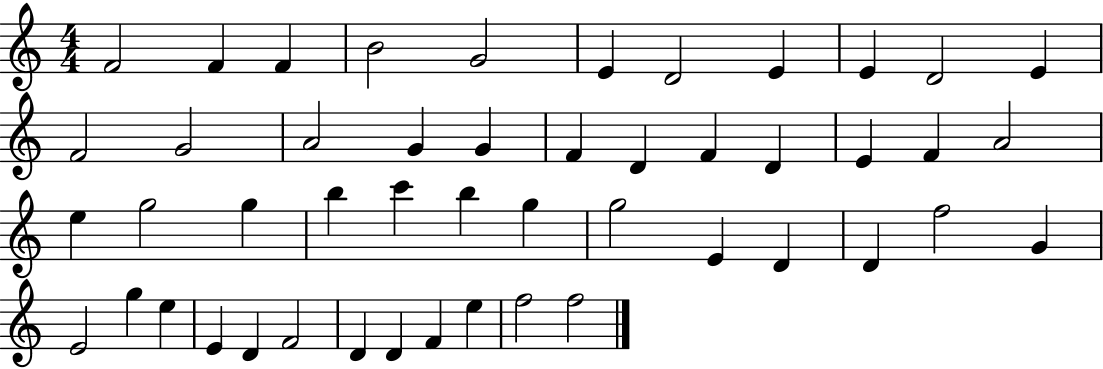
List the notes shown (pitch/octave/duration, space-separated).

F4/h F4/q F4/q B4/h G4/h E4/q D4/h E4/q E4/q D4/h E4/q F4/h G4/h A4/h G4/q G4/q F4/q D4/q F4/q D4/q E4/q F4/q A4/h E5/q G5/h G5/q B5/q C6/q B5/q G5/q G5/h E4/q D4/q D4/q F5/h G4/q E4/h G5/q E5/q E4/q D4/q F4/h D4/q D4/q F4/q E5/q F5/h F5/h